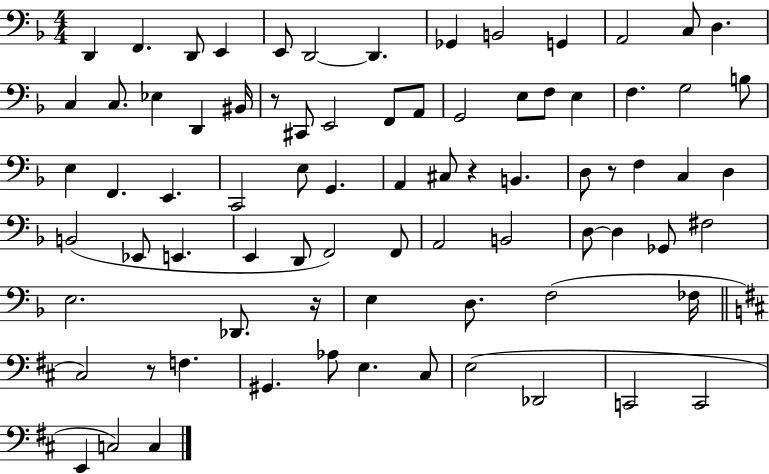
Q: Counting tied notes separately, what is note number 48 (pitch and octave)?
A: F2